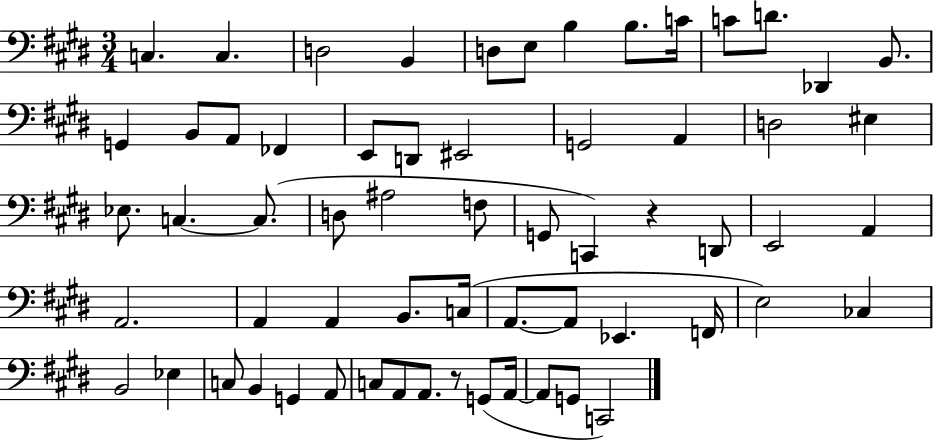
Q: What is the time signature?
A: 3/4